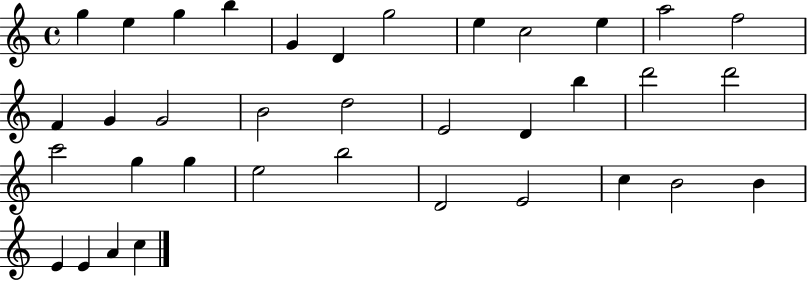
{
  \clef treble
  \time 4/4
  \defaultTimeSignature
  \key c \major
  g''4 e''4 g''4 b''4 | g'4 d'4 g''2 | e''4 c''2 e''4 | a''2 f''2 | \break f'4 g'4 g'2 | b'2 d''2 | e'2 d'4 b''4 | d'''2 d'''2 | \break c'''2 g''4 g''4 | e''2 b''2 | d'2 e'2 | c''4 b'2 b'4 | \break e'4 e'4 a'4 c''4 | \bar "|."
}